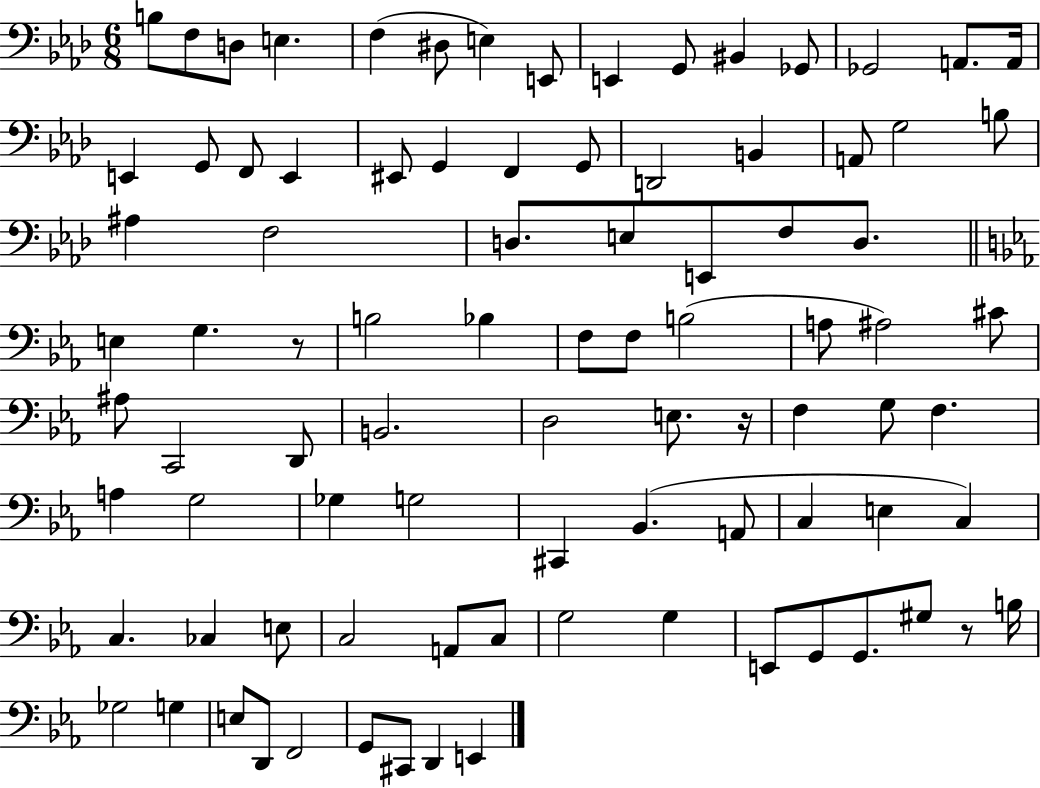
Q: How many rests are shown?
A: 3